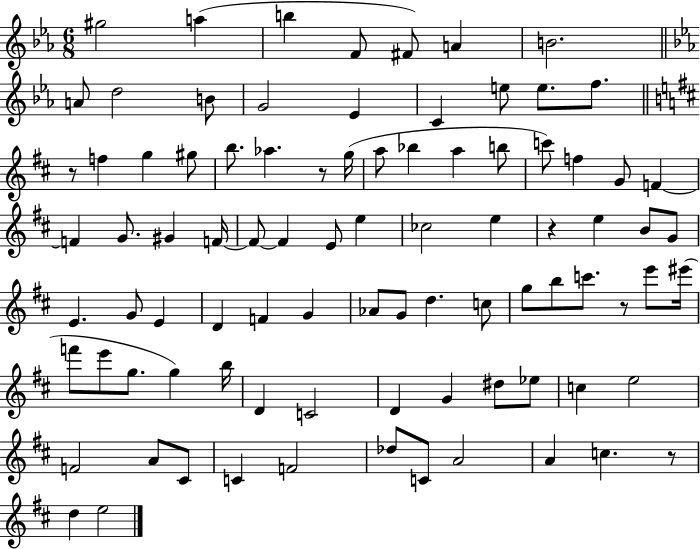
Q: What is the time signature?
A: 6/8